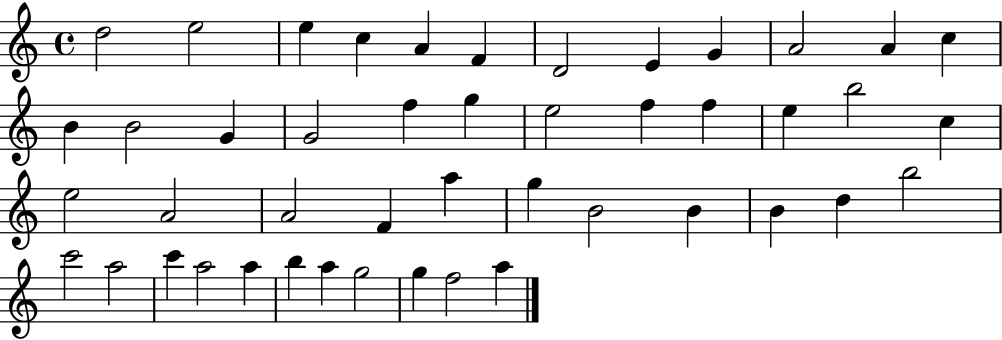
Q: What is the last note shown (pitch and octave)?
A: A5